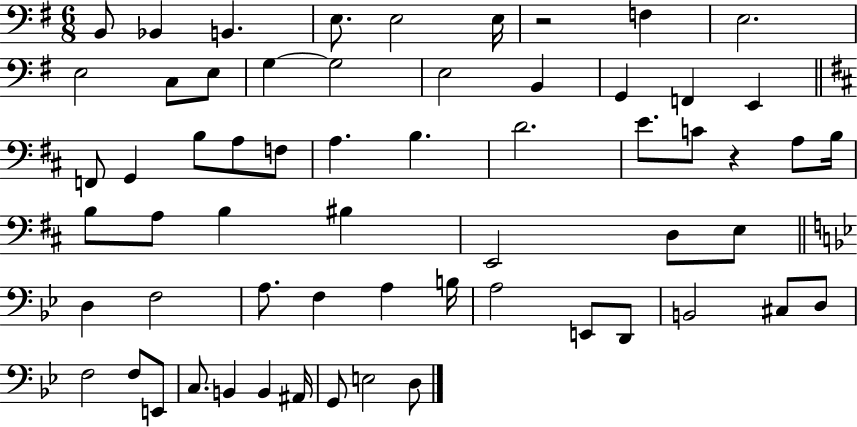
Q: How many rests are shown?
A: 2